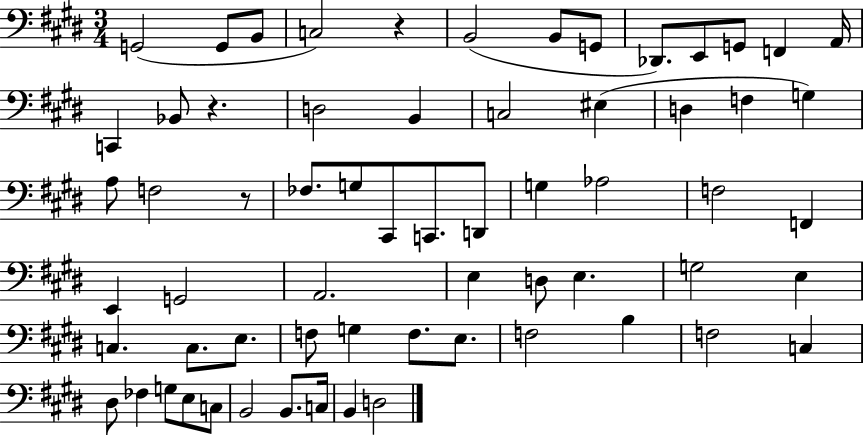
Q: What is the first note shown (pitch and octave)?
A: G2